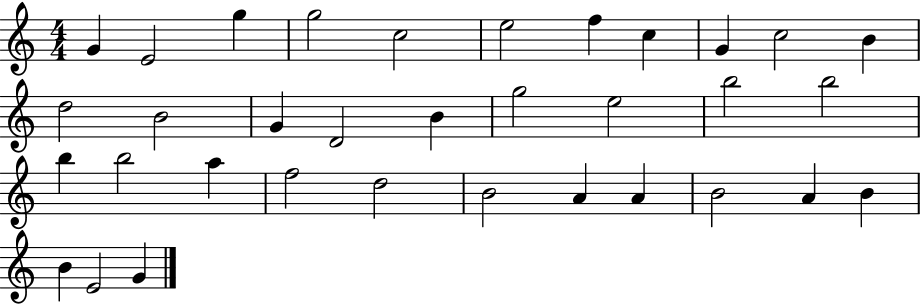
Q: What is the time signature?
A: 4/4